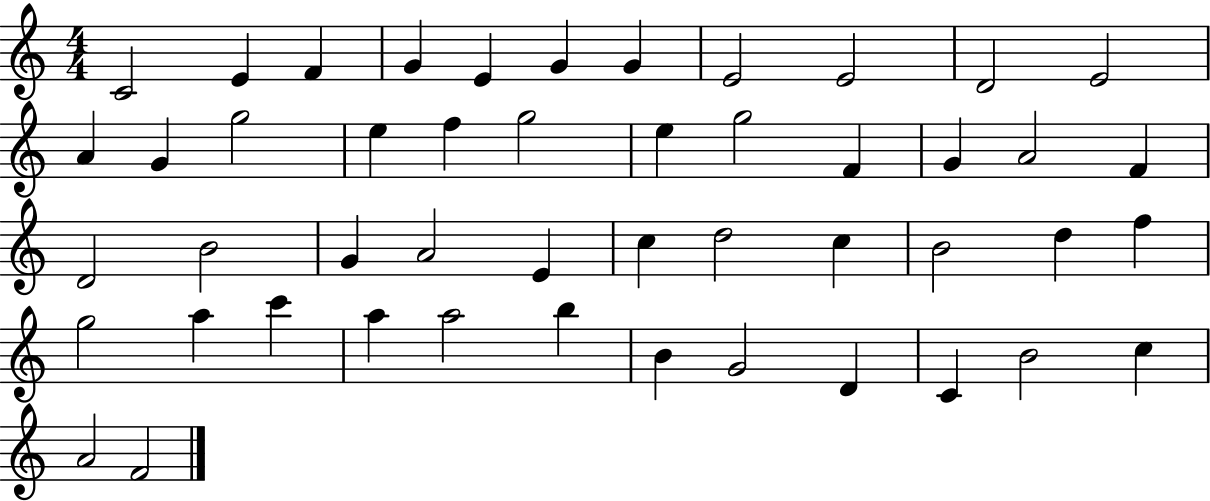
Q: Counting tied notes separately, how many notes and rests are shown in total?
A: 48